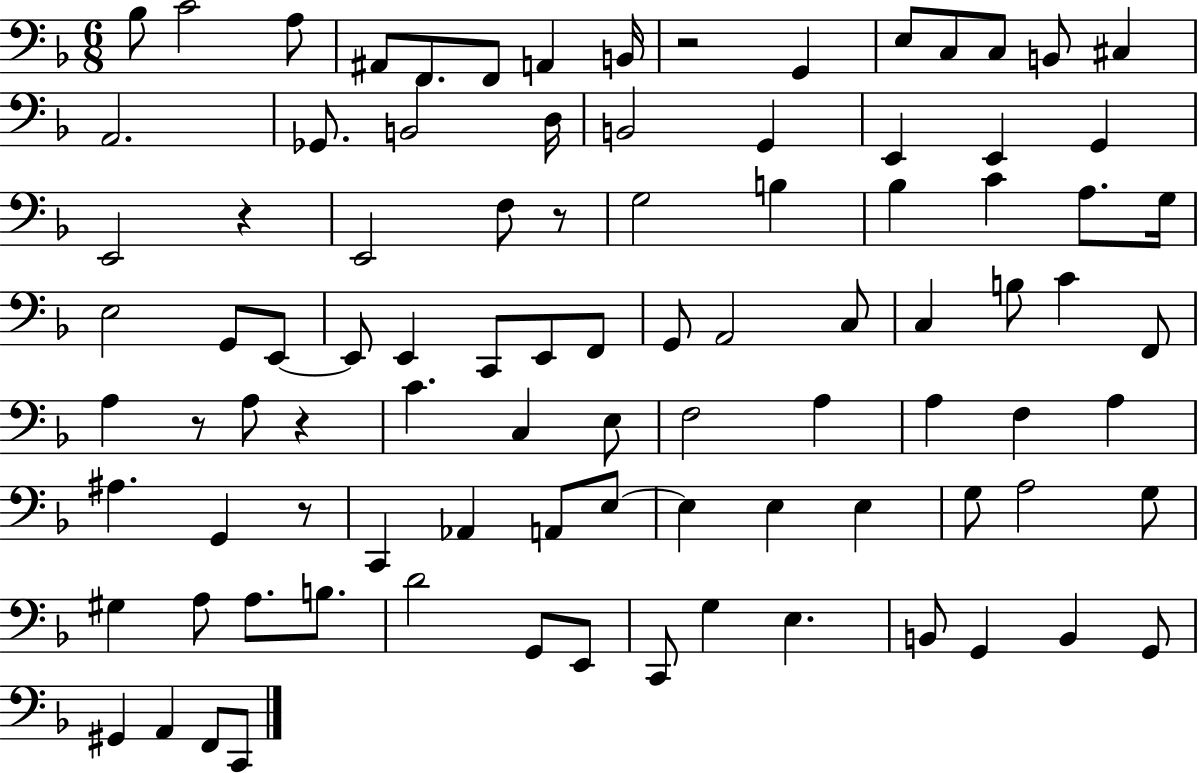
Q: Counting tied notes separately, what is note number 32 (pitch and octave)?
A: G3